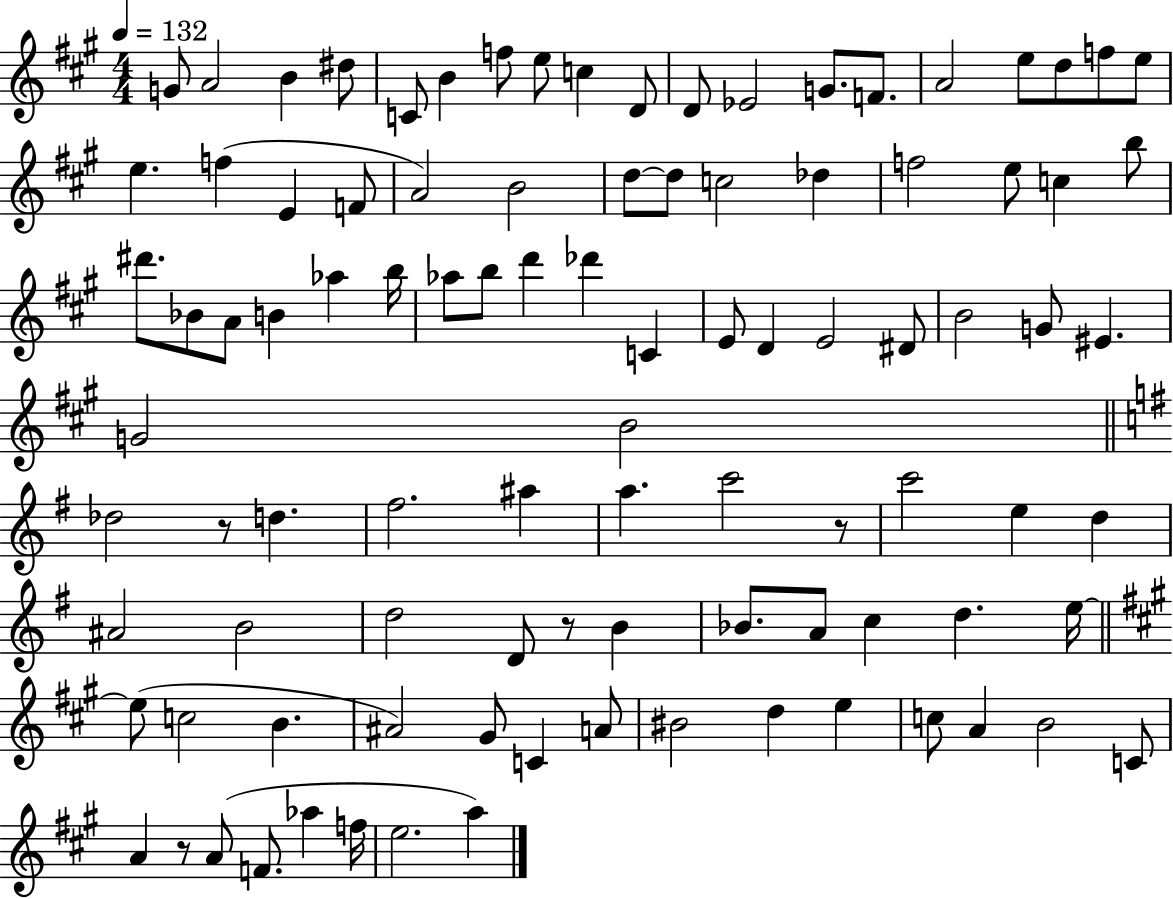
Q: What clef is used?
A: treble